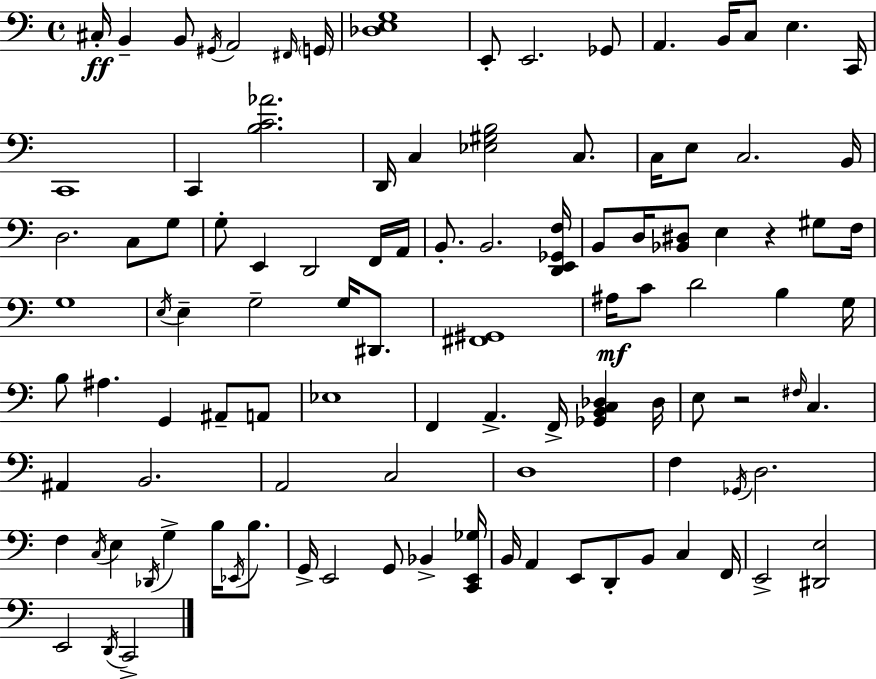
{
  \clef bass
  \time 4/4
  \defaultTimeSignature
  \key a \minor
  cis16-.\ff b,4-- b,8 \acciaccatura { gis,16 } a,2 \grace { fis,16 } \parenthesize g,16 | <des e g>1 | e,8-. e,2. ges,8 | a,4. b,16 c8 e4. c,16 | \break c,1 | c,4 <b c' aes'>2. | d,16 c4 <ees gis b>2 c8. | c16 e8 c2. b,16 | \break d2. c8 g8 | g8-. e,4 d,2 f,16 a,16 | b,8.-. b,2. <d, e, ges, f>16 | b,8 d16 <bes, dis>8 e4 r4 gis8 f16 | \break g1 | \acciaccatura { e16 } e4-- g2-- g16 dis,8. | <fis, gis,>1 | ais16\mf c'8 d'2 b4 g16 | \break b8 ais4. g,4 ais,8-- a,8 | ees1 | f,4 a,4.-> f,16-> <ges, b, c des>4 des16 | e8 r2 \grace { fis16 } c4. | \break ais,4 b,2. | a,2 c2 | d1 | f4 \acciaccatura { ges,16 } d2. | \break f4 \acciaccatura { c16 } e4 \acciaccatura { des,16 } g4-> b16 \acciaccatura { ees,16 } b8. | g,16-> e,2 g,8 bes,4-> <c, e, ges>16 | b,16 a,4 e,8 d,8-. b,8 c4 f,16 | e,2-> <dis, e>2 | \break e,2 \acciaccatura { d,16 } c,2-> | \bar "|."
}